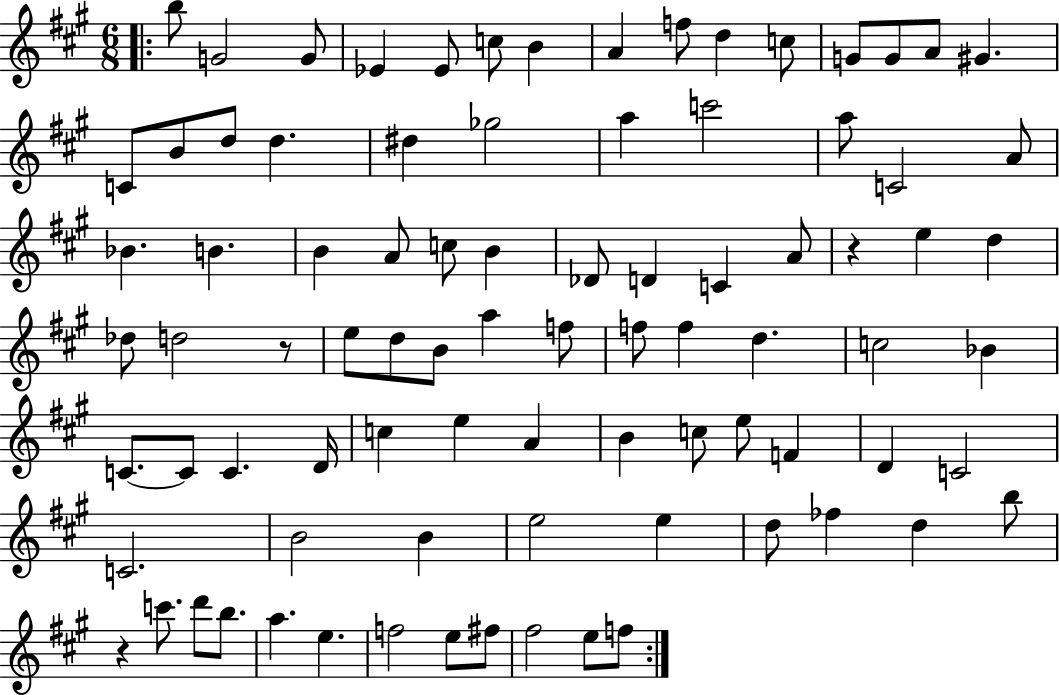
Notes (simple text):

B5/e G4/h G4/e Eb4/q Eb4/e C5/e B4/q A4/q F5/e D5/q C5/e G4/e G4/e A4/e G#4/q. C4/e B4/e D5/e D5/q. D#5/q Gb5/h A5/q C6/h A5/e C4/h A4/e Bb4/q. B4/q. B4/q A4/e C5/e B4/q Db4/e D4/q C4/q A4/e R/q E5/q D5/q Db5/e D5/h R/e E5/e D5/e B4/e A5/q F5/e F5/e F5/q D5/q. C5/h Bb4/q C4/e. C4/e C4/q. D4/s C5/q E5/q A4/q B4/q C5/e E5/e F4/q D4/q C4/h C4/h. B4/h B4/q E5/h E5/q D5/e Fb5/q D5/q B5/e R/q C6/e. D6/e B5/e. A5/q. E5/q. F5/h E5/e F#5/e F#5/h E5/e F5/e